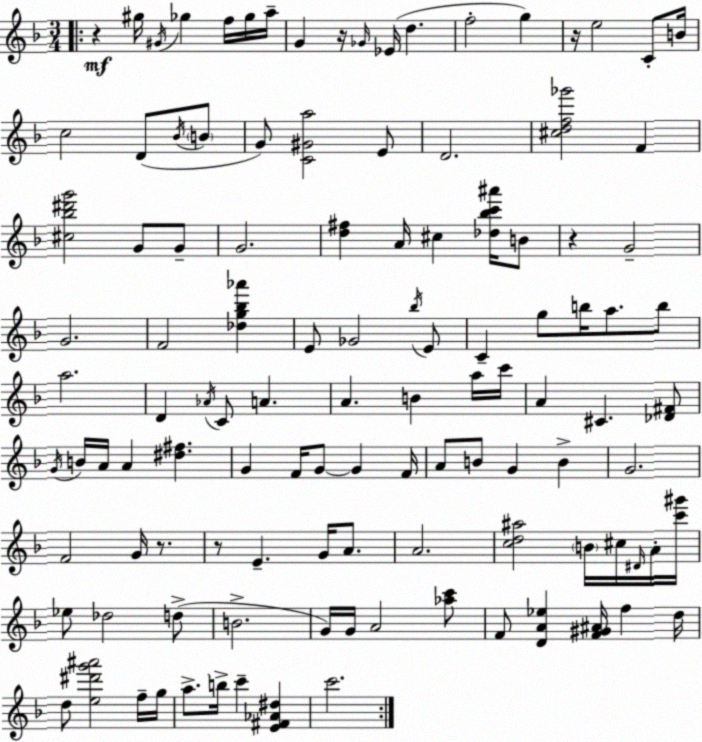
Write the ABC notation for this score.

X:1
T:
M:3/4
L:1/8
K:F
|: !mf!z2 ^g/2 {/^G/2} _g2 f/2 _g/2 !tenuto!a/2 | G2 z/2 {_G/2} (_E/2 d3 | .f4 g2) | z/2 e4 .C =B/2 |
c4 (D {/B/2} =B | G) [C^Ga]4 E | D6 | [^cdf_g']4 F2 |
[^cb^d'g']4 G !tenuto!G | G6 | [d^f]2 A/2 ^c2 [_db=c'^a']/2 =B | z2 !tenuto!G4 |
G6 | F4 [_dgb_a']2 | E _G4 {/b/2} E | !tenuto!C2 g =b/2 a3/2 =b |
a6 | D2 {/_A/2} C =A3 | A3 =B2 a/2 c'/2 | A2 ^C3 [_D^F] |
{/G/2} =B/2 A/2 A2 [^d^f]3 | G2 F/2 G- G2 F/2 | A =B G2 !accent!=B2 | G6 |
F4 G/2 z3/2 | z !tenuto!E3 G/2 A3/2 | A6 | [cd^a]4 =B/2 ^c/2 {^D/2} .=A/2 [=c'^g']/2 |
_e _d4 (!accent!=d | !accent!=B6 | G/2) G/2 A4 [_ac'] | F [DA_e]2 [F^G^A]/2 f2 d/2 |
d [e^d'g'^a']4 !tenuto!f/2 g/2 | !accent!a3/2 !accent!=b/2 !tenuto!c'2 [E^F_A^d]2 | c'6 :|